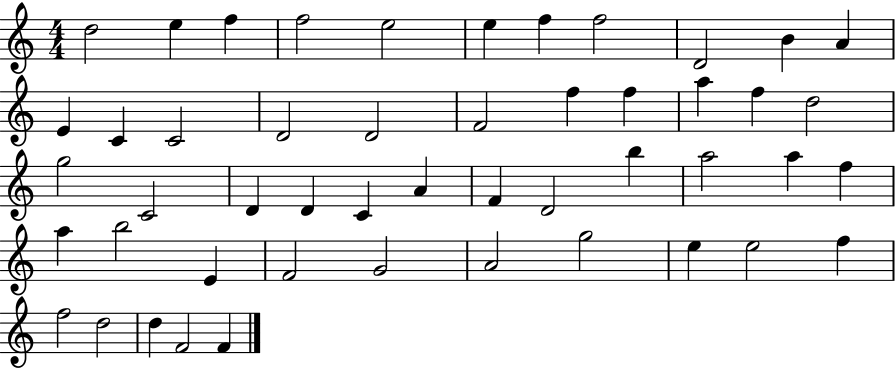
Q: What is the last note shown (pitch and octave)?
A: F4